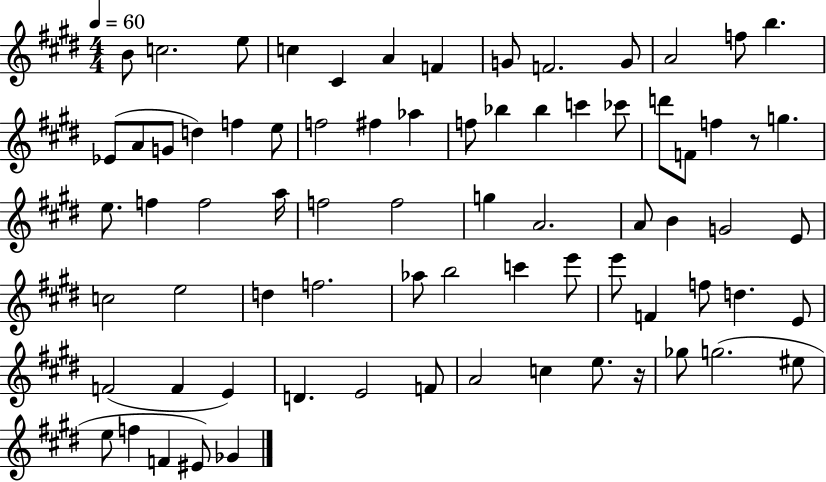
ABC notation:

X:1
T:
M:4/4
L:1/8
Q:1/4=60
K:E
B =c6 e | =c2 ^C2 A2 =F2 | =G =F6 =G | A4 =f b3 |
(_E A =G =d2) =f2 =e | =f4 ^f2 _a2 | =f _b2 _b2 =c'2 _c' | =d' =F =f2 z =g3 |
e3/2 =f2 =f4 a/2 | =f4 =f4 | =g2 A6 | A B2 =G4 E |
=c4 e4 | =d2 =f6 | _a b4 =c'2 e' | e' =F2 =f =d3 E |
(=F4 =F2 E2) | =D3 E4 =F | A4 =c2 e3/2 z/2 | _g (=g6 ^e |
e =f2 =F2 ^E) _G2 |]